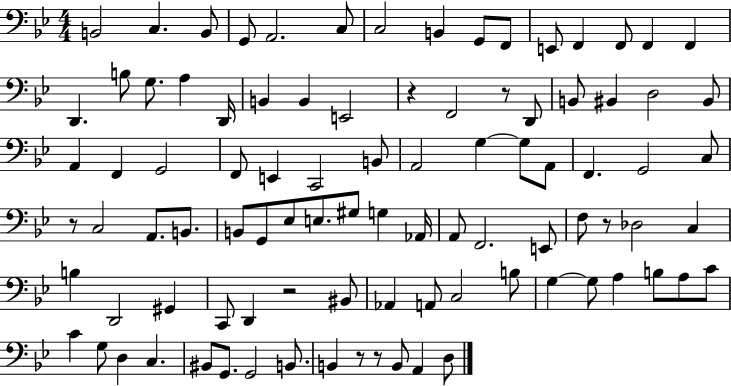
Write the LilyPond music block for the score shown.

{
  \clef bass
  \numericTimeSignature
  \time 4/4
  \key bes \major
  b,2 c4. b,8 | g,8 a,2. c8 | c2 b,4 g,8 f,8 | e,8 f,4 f,8 f,4 f,4 | \break d,4. b8 g8. a4 d,16 | b,4 b,4 e,2 | r4 f,2 r8 d,8 | b,8 bis,4 d2 bis,8 | \break a,4 f,4 g,2 | f,8 e,4 c,2 b,8 | a,2 g4~ g8 a,8 | f,4. g,2 c8 | \break r8 c2 a,8. b,8. | b,8 g,8 ees8 e8. gis8 g4 aes,16 | a,8 f,2. e,8 | f8 r8 des2 c4 | \break b4 d,2 gis,4 | c,8 d,4 r2 bis,8 | aes,4 a,8 c2 b8 | g4~ g8 a4 b8 a8 c'8 | \break c'4 g8 d4 c4. | bis,8 g,8. g,2 b,8. | b,4 r8 r8 b,8 a,4 d8 | \bar "|."
}